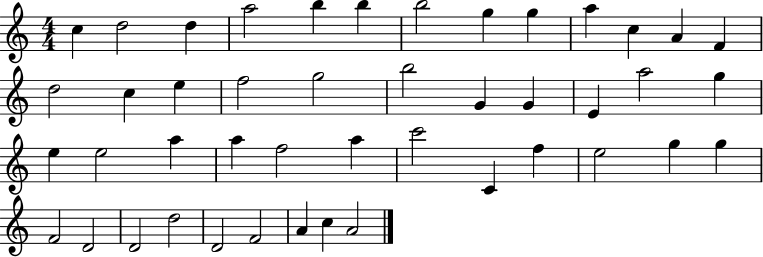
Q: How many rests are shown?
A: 0